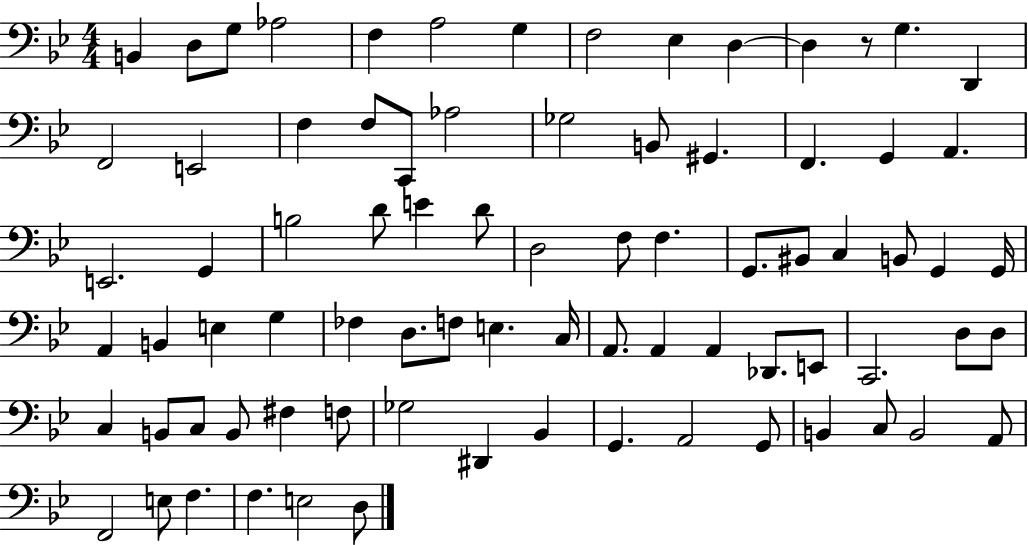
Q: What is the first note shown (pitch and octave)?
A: B2